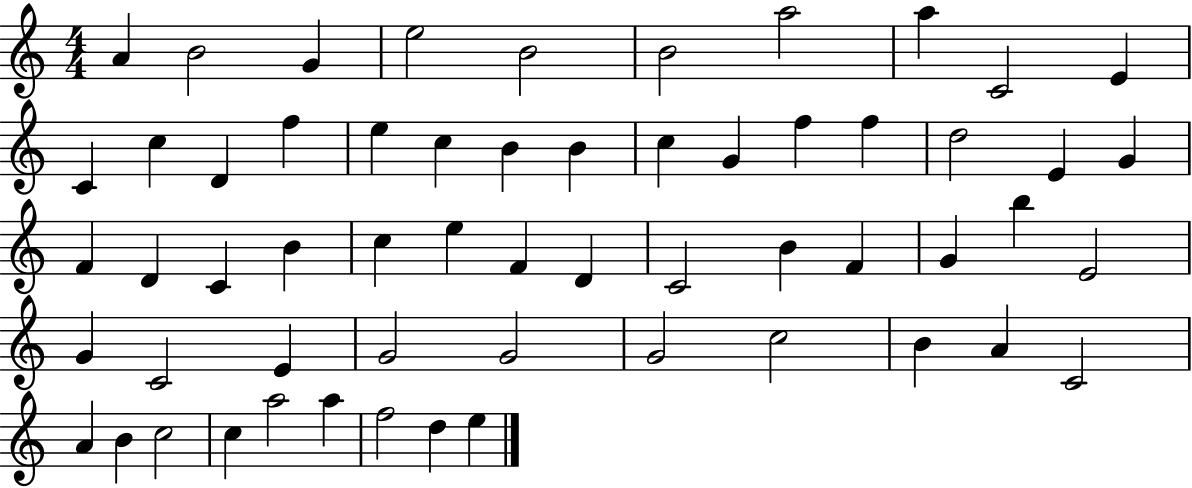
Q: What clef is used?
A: treble